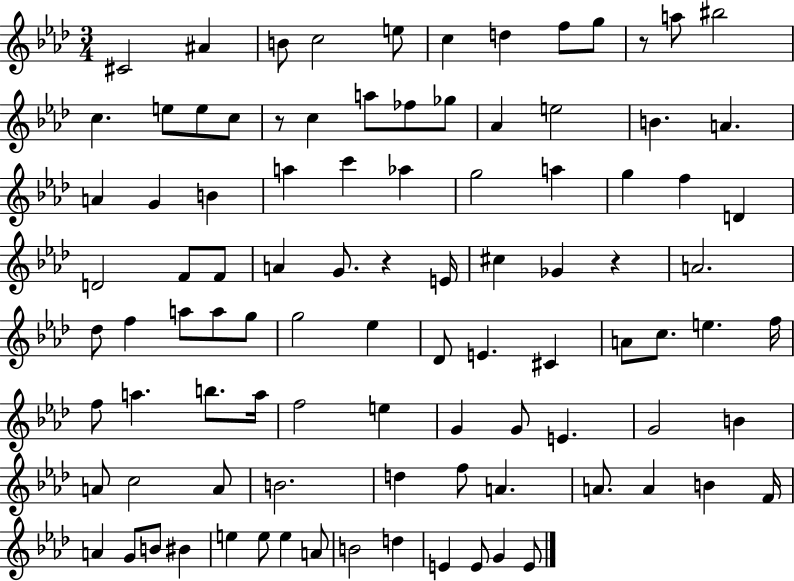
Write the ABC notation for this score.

X:1
T:
M:3/4
L:1/8
K:Ab
^C4 ^A2 | =B c4 =e | c2 =d2 f g | z =a ^b4 |
c3 =e =e c | z c2 =a _f _g | A2 =e4 | =B3 =A3 |
=A2 G2 =B2 | =a2 c'2 _a2 | g4 =a2 | g2 f2 =D2 |
=D4 F F | =A2 G3/2 z2 =E/2 | ^c2 _G2 z2 | =A6 |
d f2 =a =a g | g4 e2 | D =E3 ^C2 | =A c3/2 =e3 f/2 |
f =a3 =b3/2 =a/2 | f4 =e2 | G2 G =E3 | G4 =B2 |
=A c4 =A | =B6 | =d2 f =A3 | =A3/2 =A2 =B2 F/2 |
=A2 G =B ^B2 | =e2 =e =e2 =A | =B4 =d2 | =E2 =E G2 =E |]